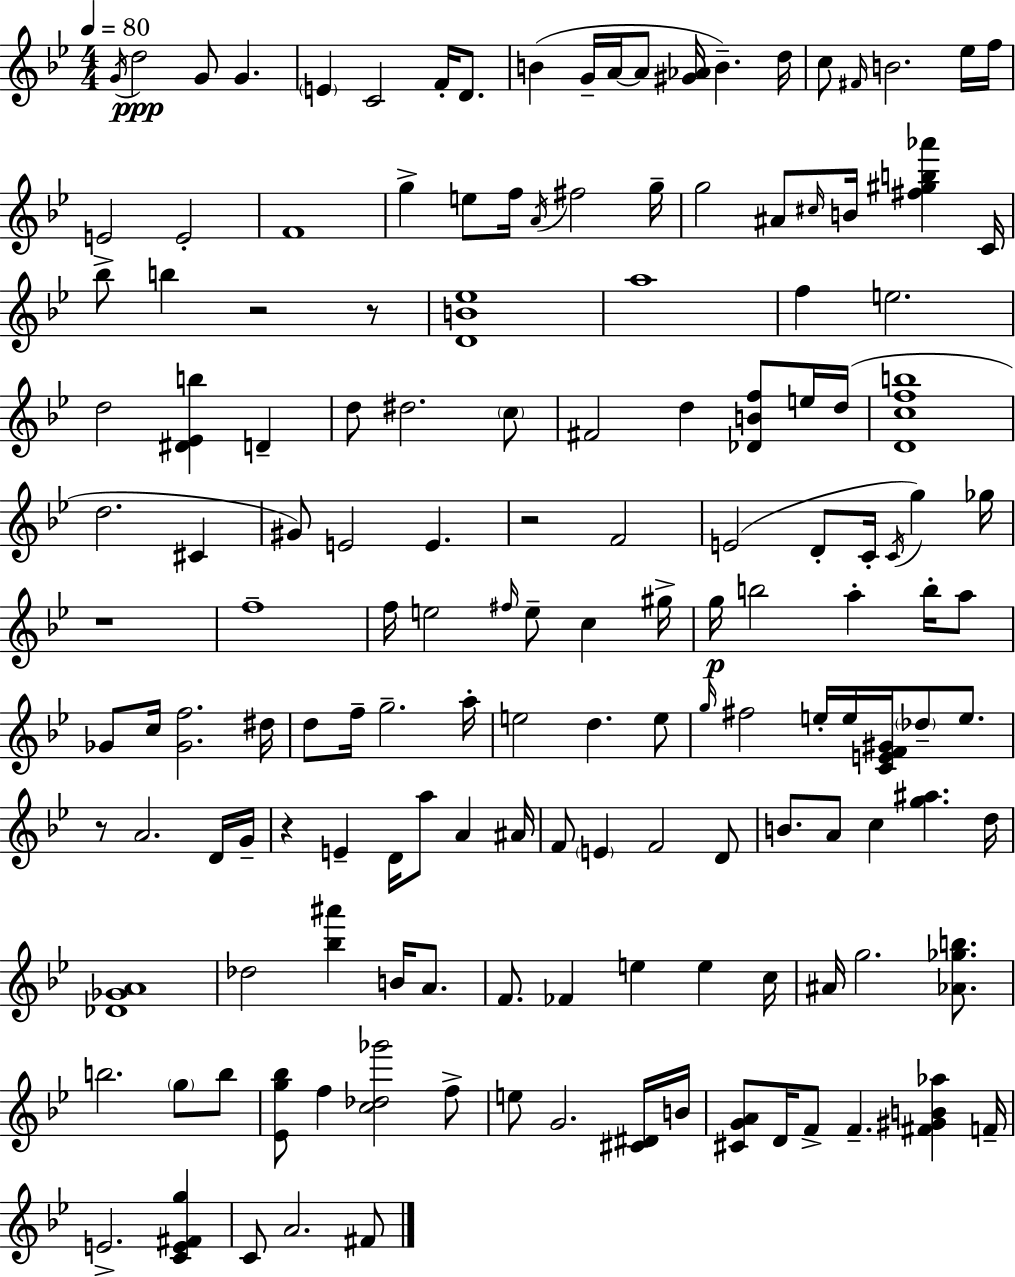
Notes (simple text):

{G4/s} D5/h G4/e G4/q. E4/q C4/h F4/s D4/e. B4/q G4/s A4/s A4/e [G#4,Ab4]/s B4/q. D5/s C5/e {F#4/s} B4/h. Eb5/s F5/s E4/h E4/h F4/w G5/q E5/e F5/s {A4/s} F#5/h G5/s G5/h A#4/e {C#5/s} B4/s [F#5,G#5,B5,Ab6]/q C4/s Bb5/e B5/q R/h R/e [D4,B4,Eb5]/w A5/w F5/q E5/h. D5/h [D#4,Eb4,B5]/q D4/q D5/e D#5/h. C5/e F#4/h D5/q [Db4,B4,F5]/e E5/s D5/s [D4,C5,F5,B5]/w D5/h. C#4/q G#4/e E4/h E4/q. R/h F4/h E4/h D4/e C4/s {C4/s} G5/q Gb5/s R/w F5/w F5/s E5/h {F#5/s} E5/e C5/q G#5/s G5/s B5/h A5/q B5/s A5/e Gb4/e C5/s [Gb4,F5]/h. D#5/s D5/e F5/s G5/h. A5/s E5/h D5/q. E5/e {G5/s} F#5/h E5/s E5/s [C4,E4,F4,G#4]/s Db5/e E5/e. R/e A4/h. D4/s G4/s R/q E4/q D4/s A5/e A4/q A#4/s F4/e E4/q F4/h D4/e B4/e. A4/e C5/q [G5,A#5]/q. D5/s [Db4,Gb4,A4]/w Db5/h [Bb5,A#6]/q B4/s A4/e. F4/e. Fb4/q E5/q E5/q C5/s A#4/s G5/h. [Ab4,Gb5,B5]/e. B5/h. G5/e B5/e [Eb4,G5,Bb5]/e F5/q [C5,Db5,Gb6]/h F5/e E5/e G4/h. [C#4,D#4]/s B4/s [C#4,G4,A4]/e D4/s F4/e F4/q. [F#4,G#4,B4,Ab5]/q F4/s E4/h. [C4,E4,F#4,G5]/q C4/e A4/h. F#4/e